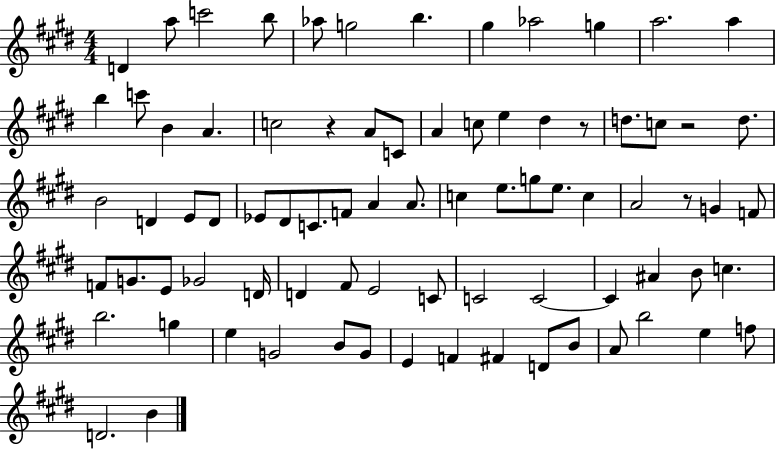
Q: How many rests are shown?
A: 4